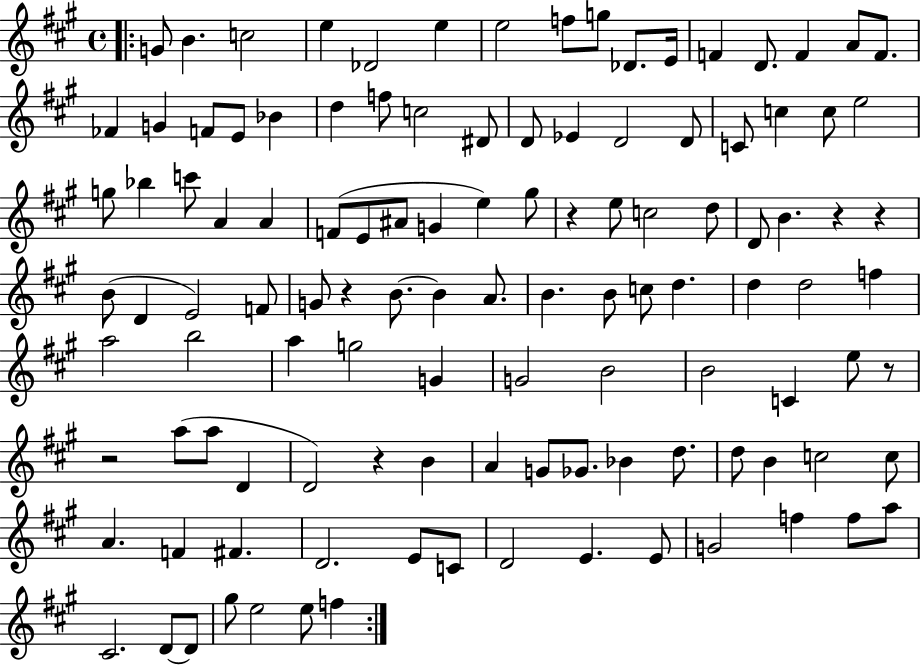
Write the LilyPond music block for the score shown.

{
  \clef treble
  \time 4/4
  \defaultTimeSignature
  \key a \major
  \repeat volta 2 { \bar ".|:" g'8 b'4. c''2 | e''4 des'2 e''4 | e''2 f''8 g''8 des'8. e'16 | f'4 d'8. f'4 a'8 f'8. | \break fes'4 g'4 f'8 e'8 bes'4 | d''4 f''8 c''2 dis'8 | d'8 ees'4 d'2 d'8 | c'8 c''4 c''8 e''2 | \break g''8 bes''4 c'''8 a'4 a'4 | f'8( e'8 ais'8 g'4 e''4) gis''8 | r4 e''8 c''2 d''8 | d'8 b'4. r4 r4 | \break b'8( d'4 e'2) f'8 | g'8 r4 b'8.~ b'4 a'8. | b'4. b'8 c''8 d''4. | d''4 d''2 f''4 | \break a''2 b''2 | a''4 g''2 g'4 | g'2 b'2 | b'2 c'4 e''8 r8 | \break r2 a''8( a''8 d'4 | d'2) r4 b'4 | a'4 g'8 ges'8. bes'4 d''8. | d''8 b'4 c''2 c''8 | \break a'4. f'4 fis'4. | d'2. e'8 c'8 | d'2 e'4. e'8 | g'2 f''4 f''8 a''8 | \break cis'2. d'8~ d'8 | gis''8 e''2 e''8 f''4 | }
}